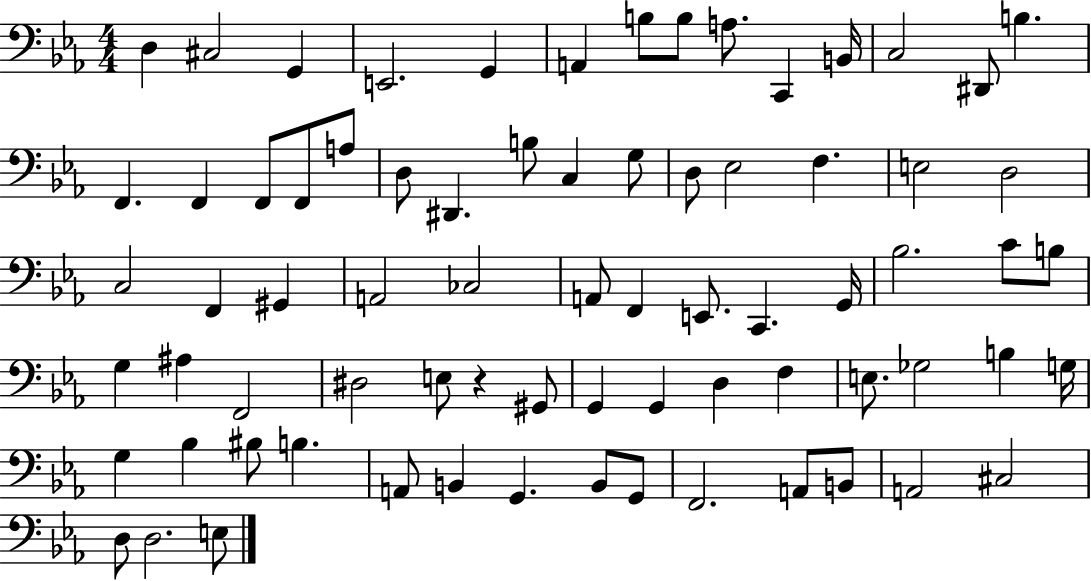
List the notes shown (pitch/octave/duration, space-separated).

D3/q C#3/h G2/q E2/h. G2/q A2/q B3/e B3/e A3/e. C2/q B2/s C3/h D#2/e B3/q. F2/q. F2/q F2/e F2/e A3/e D3/e D#2/q. B3/e C3/q G3/e D3/e Eb3/h F3/q. E3/h D3/h C3/h F2/q G#2/q A2/h Cb3/h A2/e F2/q E2/e. C2/q. G2/s Bb3/h. C4/e B3/e G3/q A#3/q F2/h D#3/h E3/e R/q G#2/e G2/q G2/q D3/q F3/q E3/e. Gb3/h B3/q G3/s G3/q Bb3/q B#3/e B3/q. A2/e B2/q G2/q. B2/e G2/e F2/h. A2/e B2/e A2/h C#3/h D3/e D3/h. E3/e